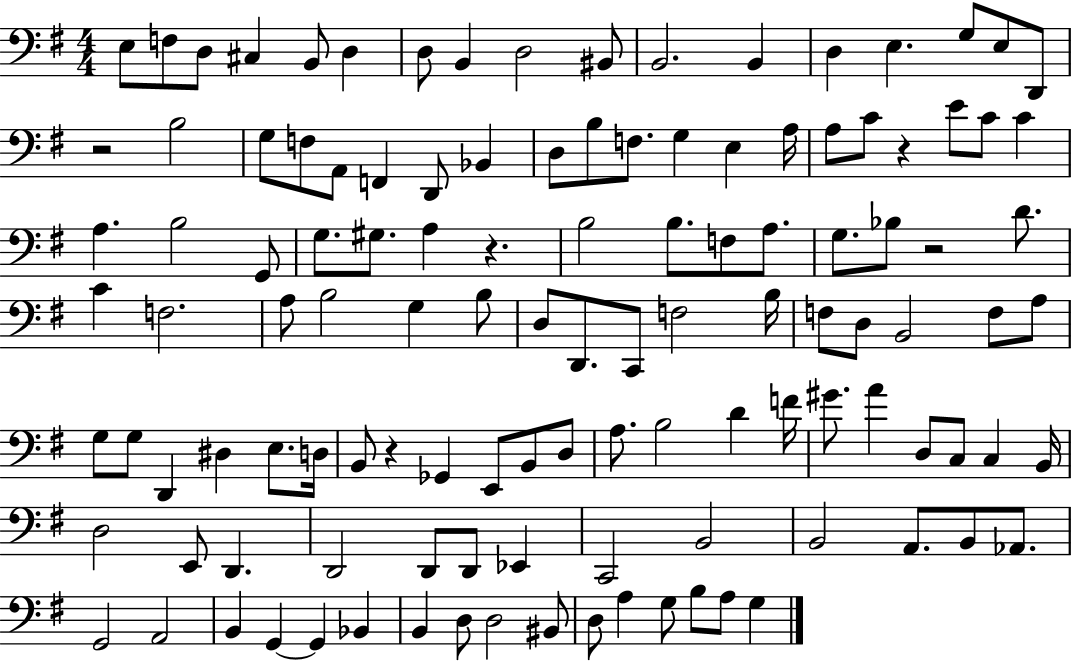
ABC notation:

X:1
T:
M:4/4
L:1/8
K:G clef=bass
E, =F, D, ^C,2 B,, D,2 | D, B,,2 D,4 ^B,, | B,,6 B,,2 | D,2 E,3 G, E, D,, |
z4 B,4 | G, =F, A,, =F,,2 D,, _B,,2 | D, B, =F,3/2 G,2 E,2 A,/2 | A, C z2 E C C2 |
A,3 B,4 G,, | G,3/2 ^G,3/2 A,2 z3 | B,4 B,3/2 =F, A,3/2 | G,3/2 _B, z4 D3/2 |
C2 =F,6 | A, B,4 G,2 B, | D, D,,3/2 C,, =F,4 B,/2 | =F, D, B,,4 =F, A, |
G, G, D,,2 ^D,2 E,3/2 =D,/2 | B,, z2 _G,,2 E,, B,, D, | A,3/2 B,4 D2 =F/2 | ^G3/2 A2 D, C, C,2 B,,/2 |
D,4 E,, D,,3 | D,,4 D,, D,, _E,,2 | C,,4 B,,4 | B,,4 A,,3/2 B,, _A,,3/2 |
G,,4 A,,4 | B,,2 G,,2- G,,2 _B,,2 | B,,2 D, D,4 ^B,, | D, A,2 G, B, A, G,2 |]